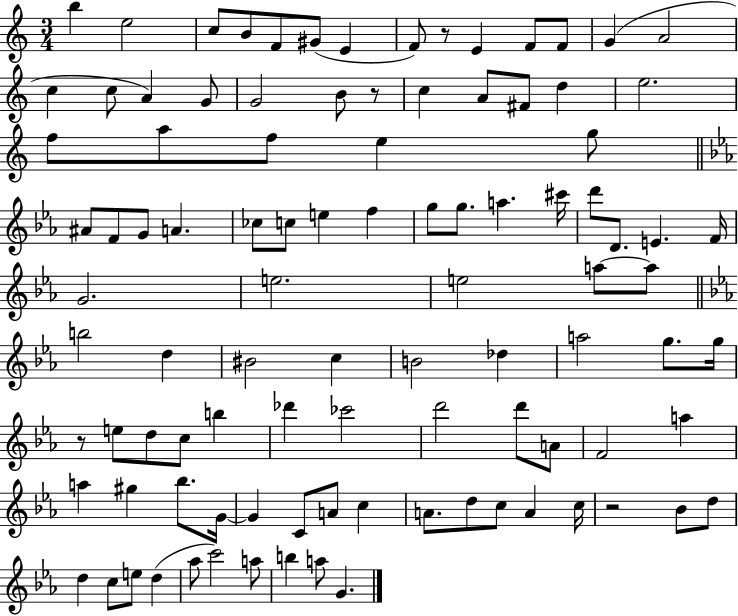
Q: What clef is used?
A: treble